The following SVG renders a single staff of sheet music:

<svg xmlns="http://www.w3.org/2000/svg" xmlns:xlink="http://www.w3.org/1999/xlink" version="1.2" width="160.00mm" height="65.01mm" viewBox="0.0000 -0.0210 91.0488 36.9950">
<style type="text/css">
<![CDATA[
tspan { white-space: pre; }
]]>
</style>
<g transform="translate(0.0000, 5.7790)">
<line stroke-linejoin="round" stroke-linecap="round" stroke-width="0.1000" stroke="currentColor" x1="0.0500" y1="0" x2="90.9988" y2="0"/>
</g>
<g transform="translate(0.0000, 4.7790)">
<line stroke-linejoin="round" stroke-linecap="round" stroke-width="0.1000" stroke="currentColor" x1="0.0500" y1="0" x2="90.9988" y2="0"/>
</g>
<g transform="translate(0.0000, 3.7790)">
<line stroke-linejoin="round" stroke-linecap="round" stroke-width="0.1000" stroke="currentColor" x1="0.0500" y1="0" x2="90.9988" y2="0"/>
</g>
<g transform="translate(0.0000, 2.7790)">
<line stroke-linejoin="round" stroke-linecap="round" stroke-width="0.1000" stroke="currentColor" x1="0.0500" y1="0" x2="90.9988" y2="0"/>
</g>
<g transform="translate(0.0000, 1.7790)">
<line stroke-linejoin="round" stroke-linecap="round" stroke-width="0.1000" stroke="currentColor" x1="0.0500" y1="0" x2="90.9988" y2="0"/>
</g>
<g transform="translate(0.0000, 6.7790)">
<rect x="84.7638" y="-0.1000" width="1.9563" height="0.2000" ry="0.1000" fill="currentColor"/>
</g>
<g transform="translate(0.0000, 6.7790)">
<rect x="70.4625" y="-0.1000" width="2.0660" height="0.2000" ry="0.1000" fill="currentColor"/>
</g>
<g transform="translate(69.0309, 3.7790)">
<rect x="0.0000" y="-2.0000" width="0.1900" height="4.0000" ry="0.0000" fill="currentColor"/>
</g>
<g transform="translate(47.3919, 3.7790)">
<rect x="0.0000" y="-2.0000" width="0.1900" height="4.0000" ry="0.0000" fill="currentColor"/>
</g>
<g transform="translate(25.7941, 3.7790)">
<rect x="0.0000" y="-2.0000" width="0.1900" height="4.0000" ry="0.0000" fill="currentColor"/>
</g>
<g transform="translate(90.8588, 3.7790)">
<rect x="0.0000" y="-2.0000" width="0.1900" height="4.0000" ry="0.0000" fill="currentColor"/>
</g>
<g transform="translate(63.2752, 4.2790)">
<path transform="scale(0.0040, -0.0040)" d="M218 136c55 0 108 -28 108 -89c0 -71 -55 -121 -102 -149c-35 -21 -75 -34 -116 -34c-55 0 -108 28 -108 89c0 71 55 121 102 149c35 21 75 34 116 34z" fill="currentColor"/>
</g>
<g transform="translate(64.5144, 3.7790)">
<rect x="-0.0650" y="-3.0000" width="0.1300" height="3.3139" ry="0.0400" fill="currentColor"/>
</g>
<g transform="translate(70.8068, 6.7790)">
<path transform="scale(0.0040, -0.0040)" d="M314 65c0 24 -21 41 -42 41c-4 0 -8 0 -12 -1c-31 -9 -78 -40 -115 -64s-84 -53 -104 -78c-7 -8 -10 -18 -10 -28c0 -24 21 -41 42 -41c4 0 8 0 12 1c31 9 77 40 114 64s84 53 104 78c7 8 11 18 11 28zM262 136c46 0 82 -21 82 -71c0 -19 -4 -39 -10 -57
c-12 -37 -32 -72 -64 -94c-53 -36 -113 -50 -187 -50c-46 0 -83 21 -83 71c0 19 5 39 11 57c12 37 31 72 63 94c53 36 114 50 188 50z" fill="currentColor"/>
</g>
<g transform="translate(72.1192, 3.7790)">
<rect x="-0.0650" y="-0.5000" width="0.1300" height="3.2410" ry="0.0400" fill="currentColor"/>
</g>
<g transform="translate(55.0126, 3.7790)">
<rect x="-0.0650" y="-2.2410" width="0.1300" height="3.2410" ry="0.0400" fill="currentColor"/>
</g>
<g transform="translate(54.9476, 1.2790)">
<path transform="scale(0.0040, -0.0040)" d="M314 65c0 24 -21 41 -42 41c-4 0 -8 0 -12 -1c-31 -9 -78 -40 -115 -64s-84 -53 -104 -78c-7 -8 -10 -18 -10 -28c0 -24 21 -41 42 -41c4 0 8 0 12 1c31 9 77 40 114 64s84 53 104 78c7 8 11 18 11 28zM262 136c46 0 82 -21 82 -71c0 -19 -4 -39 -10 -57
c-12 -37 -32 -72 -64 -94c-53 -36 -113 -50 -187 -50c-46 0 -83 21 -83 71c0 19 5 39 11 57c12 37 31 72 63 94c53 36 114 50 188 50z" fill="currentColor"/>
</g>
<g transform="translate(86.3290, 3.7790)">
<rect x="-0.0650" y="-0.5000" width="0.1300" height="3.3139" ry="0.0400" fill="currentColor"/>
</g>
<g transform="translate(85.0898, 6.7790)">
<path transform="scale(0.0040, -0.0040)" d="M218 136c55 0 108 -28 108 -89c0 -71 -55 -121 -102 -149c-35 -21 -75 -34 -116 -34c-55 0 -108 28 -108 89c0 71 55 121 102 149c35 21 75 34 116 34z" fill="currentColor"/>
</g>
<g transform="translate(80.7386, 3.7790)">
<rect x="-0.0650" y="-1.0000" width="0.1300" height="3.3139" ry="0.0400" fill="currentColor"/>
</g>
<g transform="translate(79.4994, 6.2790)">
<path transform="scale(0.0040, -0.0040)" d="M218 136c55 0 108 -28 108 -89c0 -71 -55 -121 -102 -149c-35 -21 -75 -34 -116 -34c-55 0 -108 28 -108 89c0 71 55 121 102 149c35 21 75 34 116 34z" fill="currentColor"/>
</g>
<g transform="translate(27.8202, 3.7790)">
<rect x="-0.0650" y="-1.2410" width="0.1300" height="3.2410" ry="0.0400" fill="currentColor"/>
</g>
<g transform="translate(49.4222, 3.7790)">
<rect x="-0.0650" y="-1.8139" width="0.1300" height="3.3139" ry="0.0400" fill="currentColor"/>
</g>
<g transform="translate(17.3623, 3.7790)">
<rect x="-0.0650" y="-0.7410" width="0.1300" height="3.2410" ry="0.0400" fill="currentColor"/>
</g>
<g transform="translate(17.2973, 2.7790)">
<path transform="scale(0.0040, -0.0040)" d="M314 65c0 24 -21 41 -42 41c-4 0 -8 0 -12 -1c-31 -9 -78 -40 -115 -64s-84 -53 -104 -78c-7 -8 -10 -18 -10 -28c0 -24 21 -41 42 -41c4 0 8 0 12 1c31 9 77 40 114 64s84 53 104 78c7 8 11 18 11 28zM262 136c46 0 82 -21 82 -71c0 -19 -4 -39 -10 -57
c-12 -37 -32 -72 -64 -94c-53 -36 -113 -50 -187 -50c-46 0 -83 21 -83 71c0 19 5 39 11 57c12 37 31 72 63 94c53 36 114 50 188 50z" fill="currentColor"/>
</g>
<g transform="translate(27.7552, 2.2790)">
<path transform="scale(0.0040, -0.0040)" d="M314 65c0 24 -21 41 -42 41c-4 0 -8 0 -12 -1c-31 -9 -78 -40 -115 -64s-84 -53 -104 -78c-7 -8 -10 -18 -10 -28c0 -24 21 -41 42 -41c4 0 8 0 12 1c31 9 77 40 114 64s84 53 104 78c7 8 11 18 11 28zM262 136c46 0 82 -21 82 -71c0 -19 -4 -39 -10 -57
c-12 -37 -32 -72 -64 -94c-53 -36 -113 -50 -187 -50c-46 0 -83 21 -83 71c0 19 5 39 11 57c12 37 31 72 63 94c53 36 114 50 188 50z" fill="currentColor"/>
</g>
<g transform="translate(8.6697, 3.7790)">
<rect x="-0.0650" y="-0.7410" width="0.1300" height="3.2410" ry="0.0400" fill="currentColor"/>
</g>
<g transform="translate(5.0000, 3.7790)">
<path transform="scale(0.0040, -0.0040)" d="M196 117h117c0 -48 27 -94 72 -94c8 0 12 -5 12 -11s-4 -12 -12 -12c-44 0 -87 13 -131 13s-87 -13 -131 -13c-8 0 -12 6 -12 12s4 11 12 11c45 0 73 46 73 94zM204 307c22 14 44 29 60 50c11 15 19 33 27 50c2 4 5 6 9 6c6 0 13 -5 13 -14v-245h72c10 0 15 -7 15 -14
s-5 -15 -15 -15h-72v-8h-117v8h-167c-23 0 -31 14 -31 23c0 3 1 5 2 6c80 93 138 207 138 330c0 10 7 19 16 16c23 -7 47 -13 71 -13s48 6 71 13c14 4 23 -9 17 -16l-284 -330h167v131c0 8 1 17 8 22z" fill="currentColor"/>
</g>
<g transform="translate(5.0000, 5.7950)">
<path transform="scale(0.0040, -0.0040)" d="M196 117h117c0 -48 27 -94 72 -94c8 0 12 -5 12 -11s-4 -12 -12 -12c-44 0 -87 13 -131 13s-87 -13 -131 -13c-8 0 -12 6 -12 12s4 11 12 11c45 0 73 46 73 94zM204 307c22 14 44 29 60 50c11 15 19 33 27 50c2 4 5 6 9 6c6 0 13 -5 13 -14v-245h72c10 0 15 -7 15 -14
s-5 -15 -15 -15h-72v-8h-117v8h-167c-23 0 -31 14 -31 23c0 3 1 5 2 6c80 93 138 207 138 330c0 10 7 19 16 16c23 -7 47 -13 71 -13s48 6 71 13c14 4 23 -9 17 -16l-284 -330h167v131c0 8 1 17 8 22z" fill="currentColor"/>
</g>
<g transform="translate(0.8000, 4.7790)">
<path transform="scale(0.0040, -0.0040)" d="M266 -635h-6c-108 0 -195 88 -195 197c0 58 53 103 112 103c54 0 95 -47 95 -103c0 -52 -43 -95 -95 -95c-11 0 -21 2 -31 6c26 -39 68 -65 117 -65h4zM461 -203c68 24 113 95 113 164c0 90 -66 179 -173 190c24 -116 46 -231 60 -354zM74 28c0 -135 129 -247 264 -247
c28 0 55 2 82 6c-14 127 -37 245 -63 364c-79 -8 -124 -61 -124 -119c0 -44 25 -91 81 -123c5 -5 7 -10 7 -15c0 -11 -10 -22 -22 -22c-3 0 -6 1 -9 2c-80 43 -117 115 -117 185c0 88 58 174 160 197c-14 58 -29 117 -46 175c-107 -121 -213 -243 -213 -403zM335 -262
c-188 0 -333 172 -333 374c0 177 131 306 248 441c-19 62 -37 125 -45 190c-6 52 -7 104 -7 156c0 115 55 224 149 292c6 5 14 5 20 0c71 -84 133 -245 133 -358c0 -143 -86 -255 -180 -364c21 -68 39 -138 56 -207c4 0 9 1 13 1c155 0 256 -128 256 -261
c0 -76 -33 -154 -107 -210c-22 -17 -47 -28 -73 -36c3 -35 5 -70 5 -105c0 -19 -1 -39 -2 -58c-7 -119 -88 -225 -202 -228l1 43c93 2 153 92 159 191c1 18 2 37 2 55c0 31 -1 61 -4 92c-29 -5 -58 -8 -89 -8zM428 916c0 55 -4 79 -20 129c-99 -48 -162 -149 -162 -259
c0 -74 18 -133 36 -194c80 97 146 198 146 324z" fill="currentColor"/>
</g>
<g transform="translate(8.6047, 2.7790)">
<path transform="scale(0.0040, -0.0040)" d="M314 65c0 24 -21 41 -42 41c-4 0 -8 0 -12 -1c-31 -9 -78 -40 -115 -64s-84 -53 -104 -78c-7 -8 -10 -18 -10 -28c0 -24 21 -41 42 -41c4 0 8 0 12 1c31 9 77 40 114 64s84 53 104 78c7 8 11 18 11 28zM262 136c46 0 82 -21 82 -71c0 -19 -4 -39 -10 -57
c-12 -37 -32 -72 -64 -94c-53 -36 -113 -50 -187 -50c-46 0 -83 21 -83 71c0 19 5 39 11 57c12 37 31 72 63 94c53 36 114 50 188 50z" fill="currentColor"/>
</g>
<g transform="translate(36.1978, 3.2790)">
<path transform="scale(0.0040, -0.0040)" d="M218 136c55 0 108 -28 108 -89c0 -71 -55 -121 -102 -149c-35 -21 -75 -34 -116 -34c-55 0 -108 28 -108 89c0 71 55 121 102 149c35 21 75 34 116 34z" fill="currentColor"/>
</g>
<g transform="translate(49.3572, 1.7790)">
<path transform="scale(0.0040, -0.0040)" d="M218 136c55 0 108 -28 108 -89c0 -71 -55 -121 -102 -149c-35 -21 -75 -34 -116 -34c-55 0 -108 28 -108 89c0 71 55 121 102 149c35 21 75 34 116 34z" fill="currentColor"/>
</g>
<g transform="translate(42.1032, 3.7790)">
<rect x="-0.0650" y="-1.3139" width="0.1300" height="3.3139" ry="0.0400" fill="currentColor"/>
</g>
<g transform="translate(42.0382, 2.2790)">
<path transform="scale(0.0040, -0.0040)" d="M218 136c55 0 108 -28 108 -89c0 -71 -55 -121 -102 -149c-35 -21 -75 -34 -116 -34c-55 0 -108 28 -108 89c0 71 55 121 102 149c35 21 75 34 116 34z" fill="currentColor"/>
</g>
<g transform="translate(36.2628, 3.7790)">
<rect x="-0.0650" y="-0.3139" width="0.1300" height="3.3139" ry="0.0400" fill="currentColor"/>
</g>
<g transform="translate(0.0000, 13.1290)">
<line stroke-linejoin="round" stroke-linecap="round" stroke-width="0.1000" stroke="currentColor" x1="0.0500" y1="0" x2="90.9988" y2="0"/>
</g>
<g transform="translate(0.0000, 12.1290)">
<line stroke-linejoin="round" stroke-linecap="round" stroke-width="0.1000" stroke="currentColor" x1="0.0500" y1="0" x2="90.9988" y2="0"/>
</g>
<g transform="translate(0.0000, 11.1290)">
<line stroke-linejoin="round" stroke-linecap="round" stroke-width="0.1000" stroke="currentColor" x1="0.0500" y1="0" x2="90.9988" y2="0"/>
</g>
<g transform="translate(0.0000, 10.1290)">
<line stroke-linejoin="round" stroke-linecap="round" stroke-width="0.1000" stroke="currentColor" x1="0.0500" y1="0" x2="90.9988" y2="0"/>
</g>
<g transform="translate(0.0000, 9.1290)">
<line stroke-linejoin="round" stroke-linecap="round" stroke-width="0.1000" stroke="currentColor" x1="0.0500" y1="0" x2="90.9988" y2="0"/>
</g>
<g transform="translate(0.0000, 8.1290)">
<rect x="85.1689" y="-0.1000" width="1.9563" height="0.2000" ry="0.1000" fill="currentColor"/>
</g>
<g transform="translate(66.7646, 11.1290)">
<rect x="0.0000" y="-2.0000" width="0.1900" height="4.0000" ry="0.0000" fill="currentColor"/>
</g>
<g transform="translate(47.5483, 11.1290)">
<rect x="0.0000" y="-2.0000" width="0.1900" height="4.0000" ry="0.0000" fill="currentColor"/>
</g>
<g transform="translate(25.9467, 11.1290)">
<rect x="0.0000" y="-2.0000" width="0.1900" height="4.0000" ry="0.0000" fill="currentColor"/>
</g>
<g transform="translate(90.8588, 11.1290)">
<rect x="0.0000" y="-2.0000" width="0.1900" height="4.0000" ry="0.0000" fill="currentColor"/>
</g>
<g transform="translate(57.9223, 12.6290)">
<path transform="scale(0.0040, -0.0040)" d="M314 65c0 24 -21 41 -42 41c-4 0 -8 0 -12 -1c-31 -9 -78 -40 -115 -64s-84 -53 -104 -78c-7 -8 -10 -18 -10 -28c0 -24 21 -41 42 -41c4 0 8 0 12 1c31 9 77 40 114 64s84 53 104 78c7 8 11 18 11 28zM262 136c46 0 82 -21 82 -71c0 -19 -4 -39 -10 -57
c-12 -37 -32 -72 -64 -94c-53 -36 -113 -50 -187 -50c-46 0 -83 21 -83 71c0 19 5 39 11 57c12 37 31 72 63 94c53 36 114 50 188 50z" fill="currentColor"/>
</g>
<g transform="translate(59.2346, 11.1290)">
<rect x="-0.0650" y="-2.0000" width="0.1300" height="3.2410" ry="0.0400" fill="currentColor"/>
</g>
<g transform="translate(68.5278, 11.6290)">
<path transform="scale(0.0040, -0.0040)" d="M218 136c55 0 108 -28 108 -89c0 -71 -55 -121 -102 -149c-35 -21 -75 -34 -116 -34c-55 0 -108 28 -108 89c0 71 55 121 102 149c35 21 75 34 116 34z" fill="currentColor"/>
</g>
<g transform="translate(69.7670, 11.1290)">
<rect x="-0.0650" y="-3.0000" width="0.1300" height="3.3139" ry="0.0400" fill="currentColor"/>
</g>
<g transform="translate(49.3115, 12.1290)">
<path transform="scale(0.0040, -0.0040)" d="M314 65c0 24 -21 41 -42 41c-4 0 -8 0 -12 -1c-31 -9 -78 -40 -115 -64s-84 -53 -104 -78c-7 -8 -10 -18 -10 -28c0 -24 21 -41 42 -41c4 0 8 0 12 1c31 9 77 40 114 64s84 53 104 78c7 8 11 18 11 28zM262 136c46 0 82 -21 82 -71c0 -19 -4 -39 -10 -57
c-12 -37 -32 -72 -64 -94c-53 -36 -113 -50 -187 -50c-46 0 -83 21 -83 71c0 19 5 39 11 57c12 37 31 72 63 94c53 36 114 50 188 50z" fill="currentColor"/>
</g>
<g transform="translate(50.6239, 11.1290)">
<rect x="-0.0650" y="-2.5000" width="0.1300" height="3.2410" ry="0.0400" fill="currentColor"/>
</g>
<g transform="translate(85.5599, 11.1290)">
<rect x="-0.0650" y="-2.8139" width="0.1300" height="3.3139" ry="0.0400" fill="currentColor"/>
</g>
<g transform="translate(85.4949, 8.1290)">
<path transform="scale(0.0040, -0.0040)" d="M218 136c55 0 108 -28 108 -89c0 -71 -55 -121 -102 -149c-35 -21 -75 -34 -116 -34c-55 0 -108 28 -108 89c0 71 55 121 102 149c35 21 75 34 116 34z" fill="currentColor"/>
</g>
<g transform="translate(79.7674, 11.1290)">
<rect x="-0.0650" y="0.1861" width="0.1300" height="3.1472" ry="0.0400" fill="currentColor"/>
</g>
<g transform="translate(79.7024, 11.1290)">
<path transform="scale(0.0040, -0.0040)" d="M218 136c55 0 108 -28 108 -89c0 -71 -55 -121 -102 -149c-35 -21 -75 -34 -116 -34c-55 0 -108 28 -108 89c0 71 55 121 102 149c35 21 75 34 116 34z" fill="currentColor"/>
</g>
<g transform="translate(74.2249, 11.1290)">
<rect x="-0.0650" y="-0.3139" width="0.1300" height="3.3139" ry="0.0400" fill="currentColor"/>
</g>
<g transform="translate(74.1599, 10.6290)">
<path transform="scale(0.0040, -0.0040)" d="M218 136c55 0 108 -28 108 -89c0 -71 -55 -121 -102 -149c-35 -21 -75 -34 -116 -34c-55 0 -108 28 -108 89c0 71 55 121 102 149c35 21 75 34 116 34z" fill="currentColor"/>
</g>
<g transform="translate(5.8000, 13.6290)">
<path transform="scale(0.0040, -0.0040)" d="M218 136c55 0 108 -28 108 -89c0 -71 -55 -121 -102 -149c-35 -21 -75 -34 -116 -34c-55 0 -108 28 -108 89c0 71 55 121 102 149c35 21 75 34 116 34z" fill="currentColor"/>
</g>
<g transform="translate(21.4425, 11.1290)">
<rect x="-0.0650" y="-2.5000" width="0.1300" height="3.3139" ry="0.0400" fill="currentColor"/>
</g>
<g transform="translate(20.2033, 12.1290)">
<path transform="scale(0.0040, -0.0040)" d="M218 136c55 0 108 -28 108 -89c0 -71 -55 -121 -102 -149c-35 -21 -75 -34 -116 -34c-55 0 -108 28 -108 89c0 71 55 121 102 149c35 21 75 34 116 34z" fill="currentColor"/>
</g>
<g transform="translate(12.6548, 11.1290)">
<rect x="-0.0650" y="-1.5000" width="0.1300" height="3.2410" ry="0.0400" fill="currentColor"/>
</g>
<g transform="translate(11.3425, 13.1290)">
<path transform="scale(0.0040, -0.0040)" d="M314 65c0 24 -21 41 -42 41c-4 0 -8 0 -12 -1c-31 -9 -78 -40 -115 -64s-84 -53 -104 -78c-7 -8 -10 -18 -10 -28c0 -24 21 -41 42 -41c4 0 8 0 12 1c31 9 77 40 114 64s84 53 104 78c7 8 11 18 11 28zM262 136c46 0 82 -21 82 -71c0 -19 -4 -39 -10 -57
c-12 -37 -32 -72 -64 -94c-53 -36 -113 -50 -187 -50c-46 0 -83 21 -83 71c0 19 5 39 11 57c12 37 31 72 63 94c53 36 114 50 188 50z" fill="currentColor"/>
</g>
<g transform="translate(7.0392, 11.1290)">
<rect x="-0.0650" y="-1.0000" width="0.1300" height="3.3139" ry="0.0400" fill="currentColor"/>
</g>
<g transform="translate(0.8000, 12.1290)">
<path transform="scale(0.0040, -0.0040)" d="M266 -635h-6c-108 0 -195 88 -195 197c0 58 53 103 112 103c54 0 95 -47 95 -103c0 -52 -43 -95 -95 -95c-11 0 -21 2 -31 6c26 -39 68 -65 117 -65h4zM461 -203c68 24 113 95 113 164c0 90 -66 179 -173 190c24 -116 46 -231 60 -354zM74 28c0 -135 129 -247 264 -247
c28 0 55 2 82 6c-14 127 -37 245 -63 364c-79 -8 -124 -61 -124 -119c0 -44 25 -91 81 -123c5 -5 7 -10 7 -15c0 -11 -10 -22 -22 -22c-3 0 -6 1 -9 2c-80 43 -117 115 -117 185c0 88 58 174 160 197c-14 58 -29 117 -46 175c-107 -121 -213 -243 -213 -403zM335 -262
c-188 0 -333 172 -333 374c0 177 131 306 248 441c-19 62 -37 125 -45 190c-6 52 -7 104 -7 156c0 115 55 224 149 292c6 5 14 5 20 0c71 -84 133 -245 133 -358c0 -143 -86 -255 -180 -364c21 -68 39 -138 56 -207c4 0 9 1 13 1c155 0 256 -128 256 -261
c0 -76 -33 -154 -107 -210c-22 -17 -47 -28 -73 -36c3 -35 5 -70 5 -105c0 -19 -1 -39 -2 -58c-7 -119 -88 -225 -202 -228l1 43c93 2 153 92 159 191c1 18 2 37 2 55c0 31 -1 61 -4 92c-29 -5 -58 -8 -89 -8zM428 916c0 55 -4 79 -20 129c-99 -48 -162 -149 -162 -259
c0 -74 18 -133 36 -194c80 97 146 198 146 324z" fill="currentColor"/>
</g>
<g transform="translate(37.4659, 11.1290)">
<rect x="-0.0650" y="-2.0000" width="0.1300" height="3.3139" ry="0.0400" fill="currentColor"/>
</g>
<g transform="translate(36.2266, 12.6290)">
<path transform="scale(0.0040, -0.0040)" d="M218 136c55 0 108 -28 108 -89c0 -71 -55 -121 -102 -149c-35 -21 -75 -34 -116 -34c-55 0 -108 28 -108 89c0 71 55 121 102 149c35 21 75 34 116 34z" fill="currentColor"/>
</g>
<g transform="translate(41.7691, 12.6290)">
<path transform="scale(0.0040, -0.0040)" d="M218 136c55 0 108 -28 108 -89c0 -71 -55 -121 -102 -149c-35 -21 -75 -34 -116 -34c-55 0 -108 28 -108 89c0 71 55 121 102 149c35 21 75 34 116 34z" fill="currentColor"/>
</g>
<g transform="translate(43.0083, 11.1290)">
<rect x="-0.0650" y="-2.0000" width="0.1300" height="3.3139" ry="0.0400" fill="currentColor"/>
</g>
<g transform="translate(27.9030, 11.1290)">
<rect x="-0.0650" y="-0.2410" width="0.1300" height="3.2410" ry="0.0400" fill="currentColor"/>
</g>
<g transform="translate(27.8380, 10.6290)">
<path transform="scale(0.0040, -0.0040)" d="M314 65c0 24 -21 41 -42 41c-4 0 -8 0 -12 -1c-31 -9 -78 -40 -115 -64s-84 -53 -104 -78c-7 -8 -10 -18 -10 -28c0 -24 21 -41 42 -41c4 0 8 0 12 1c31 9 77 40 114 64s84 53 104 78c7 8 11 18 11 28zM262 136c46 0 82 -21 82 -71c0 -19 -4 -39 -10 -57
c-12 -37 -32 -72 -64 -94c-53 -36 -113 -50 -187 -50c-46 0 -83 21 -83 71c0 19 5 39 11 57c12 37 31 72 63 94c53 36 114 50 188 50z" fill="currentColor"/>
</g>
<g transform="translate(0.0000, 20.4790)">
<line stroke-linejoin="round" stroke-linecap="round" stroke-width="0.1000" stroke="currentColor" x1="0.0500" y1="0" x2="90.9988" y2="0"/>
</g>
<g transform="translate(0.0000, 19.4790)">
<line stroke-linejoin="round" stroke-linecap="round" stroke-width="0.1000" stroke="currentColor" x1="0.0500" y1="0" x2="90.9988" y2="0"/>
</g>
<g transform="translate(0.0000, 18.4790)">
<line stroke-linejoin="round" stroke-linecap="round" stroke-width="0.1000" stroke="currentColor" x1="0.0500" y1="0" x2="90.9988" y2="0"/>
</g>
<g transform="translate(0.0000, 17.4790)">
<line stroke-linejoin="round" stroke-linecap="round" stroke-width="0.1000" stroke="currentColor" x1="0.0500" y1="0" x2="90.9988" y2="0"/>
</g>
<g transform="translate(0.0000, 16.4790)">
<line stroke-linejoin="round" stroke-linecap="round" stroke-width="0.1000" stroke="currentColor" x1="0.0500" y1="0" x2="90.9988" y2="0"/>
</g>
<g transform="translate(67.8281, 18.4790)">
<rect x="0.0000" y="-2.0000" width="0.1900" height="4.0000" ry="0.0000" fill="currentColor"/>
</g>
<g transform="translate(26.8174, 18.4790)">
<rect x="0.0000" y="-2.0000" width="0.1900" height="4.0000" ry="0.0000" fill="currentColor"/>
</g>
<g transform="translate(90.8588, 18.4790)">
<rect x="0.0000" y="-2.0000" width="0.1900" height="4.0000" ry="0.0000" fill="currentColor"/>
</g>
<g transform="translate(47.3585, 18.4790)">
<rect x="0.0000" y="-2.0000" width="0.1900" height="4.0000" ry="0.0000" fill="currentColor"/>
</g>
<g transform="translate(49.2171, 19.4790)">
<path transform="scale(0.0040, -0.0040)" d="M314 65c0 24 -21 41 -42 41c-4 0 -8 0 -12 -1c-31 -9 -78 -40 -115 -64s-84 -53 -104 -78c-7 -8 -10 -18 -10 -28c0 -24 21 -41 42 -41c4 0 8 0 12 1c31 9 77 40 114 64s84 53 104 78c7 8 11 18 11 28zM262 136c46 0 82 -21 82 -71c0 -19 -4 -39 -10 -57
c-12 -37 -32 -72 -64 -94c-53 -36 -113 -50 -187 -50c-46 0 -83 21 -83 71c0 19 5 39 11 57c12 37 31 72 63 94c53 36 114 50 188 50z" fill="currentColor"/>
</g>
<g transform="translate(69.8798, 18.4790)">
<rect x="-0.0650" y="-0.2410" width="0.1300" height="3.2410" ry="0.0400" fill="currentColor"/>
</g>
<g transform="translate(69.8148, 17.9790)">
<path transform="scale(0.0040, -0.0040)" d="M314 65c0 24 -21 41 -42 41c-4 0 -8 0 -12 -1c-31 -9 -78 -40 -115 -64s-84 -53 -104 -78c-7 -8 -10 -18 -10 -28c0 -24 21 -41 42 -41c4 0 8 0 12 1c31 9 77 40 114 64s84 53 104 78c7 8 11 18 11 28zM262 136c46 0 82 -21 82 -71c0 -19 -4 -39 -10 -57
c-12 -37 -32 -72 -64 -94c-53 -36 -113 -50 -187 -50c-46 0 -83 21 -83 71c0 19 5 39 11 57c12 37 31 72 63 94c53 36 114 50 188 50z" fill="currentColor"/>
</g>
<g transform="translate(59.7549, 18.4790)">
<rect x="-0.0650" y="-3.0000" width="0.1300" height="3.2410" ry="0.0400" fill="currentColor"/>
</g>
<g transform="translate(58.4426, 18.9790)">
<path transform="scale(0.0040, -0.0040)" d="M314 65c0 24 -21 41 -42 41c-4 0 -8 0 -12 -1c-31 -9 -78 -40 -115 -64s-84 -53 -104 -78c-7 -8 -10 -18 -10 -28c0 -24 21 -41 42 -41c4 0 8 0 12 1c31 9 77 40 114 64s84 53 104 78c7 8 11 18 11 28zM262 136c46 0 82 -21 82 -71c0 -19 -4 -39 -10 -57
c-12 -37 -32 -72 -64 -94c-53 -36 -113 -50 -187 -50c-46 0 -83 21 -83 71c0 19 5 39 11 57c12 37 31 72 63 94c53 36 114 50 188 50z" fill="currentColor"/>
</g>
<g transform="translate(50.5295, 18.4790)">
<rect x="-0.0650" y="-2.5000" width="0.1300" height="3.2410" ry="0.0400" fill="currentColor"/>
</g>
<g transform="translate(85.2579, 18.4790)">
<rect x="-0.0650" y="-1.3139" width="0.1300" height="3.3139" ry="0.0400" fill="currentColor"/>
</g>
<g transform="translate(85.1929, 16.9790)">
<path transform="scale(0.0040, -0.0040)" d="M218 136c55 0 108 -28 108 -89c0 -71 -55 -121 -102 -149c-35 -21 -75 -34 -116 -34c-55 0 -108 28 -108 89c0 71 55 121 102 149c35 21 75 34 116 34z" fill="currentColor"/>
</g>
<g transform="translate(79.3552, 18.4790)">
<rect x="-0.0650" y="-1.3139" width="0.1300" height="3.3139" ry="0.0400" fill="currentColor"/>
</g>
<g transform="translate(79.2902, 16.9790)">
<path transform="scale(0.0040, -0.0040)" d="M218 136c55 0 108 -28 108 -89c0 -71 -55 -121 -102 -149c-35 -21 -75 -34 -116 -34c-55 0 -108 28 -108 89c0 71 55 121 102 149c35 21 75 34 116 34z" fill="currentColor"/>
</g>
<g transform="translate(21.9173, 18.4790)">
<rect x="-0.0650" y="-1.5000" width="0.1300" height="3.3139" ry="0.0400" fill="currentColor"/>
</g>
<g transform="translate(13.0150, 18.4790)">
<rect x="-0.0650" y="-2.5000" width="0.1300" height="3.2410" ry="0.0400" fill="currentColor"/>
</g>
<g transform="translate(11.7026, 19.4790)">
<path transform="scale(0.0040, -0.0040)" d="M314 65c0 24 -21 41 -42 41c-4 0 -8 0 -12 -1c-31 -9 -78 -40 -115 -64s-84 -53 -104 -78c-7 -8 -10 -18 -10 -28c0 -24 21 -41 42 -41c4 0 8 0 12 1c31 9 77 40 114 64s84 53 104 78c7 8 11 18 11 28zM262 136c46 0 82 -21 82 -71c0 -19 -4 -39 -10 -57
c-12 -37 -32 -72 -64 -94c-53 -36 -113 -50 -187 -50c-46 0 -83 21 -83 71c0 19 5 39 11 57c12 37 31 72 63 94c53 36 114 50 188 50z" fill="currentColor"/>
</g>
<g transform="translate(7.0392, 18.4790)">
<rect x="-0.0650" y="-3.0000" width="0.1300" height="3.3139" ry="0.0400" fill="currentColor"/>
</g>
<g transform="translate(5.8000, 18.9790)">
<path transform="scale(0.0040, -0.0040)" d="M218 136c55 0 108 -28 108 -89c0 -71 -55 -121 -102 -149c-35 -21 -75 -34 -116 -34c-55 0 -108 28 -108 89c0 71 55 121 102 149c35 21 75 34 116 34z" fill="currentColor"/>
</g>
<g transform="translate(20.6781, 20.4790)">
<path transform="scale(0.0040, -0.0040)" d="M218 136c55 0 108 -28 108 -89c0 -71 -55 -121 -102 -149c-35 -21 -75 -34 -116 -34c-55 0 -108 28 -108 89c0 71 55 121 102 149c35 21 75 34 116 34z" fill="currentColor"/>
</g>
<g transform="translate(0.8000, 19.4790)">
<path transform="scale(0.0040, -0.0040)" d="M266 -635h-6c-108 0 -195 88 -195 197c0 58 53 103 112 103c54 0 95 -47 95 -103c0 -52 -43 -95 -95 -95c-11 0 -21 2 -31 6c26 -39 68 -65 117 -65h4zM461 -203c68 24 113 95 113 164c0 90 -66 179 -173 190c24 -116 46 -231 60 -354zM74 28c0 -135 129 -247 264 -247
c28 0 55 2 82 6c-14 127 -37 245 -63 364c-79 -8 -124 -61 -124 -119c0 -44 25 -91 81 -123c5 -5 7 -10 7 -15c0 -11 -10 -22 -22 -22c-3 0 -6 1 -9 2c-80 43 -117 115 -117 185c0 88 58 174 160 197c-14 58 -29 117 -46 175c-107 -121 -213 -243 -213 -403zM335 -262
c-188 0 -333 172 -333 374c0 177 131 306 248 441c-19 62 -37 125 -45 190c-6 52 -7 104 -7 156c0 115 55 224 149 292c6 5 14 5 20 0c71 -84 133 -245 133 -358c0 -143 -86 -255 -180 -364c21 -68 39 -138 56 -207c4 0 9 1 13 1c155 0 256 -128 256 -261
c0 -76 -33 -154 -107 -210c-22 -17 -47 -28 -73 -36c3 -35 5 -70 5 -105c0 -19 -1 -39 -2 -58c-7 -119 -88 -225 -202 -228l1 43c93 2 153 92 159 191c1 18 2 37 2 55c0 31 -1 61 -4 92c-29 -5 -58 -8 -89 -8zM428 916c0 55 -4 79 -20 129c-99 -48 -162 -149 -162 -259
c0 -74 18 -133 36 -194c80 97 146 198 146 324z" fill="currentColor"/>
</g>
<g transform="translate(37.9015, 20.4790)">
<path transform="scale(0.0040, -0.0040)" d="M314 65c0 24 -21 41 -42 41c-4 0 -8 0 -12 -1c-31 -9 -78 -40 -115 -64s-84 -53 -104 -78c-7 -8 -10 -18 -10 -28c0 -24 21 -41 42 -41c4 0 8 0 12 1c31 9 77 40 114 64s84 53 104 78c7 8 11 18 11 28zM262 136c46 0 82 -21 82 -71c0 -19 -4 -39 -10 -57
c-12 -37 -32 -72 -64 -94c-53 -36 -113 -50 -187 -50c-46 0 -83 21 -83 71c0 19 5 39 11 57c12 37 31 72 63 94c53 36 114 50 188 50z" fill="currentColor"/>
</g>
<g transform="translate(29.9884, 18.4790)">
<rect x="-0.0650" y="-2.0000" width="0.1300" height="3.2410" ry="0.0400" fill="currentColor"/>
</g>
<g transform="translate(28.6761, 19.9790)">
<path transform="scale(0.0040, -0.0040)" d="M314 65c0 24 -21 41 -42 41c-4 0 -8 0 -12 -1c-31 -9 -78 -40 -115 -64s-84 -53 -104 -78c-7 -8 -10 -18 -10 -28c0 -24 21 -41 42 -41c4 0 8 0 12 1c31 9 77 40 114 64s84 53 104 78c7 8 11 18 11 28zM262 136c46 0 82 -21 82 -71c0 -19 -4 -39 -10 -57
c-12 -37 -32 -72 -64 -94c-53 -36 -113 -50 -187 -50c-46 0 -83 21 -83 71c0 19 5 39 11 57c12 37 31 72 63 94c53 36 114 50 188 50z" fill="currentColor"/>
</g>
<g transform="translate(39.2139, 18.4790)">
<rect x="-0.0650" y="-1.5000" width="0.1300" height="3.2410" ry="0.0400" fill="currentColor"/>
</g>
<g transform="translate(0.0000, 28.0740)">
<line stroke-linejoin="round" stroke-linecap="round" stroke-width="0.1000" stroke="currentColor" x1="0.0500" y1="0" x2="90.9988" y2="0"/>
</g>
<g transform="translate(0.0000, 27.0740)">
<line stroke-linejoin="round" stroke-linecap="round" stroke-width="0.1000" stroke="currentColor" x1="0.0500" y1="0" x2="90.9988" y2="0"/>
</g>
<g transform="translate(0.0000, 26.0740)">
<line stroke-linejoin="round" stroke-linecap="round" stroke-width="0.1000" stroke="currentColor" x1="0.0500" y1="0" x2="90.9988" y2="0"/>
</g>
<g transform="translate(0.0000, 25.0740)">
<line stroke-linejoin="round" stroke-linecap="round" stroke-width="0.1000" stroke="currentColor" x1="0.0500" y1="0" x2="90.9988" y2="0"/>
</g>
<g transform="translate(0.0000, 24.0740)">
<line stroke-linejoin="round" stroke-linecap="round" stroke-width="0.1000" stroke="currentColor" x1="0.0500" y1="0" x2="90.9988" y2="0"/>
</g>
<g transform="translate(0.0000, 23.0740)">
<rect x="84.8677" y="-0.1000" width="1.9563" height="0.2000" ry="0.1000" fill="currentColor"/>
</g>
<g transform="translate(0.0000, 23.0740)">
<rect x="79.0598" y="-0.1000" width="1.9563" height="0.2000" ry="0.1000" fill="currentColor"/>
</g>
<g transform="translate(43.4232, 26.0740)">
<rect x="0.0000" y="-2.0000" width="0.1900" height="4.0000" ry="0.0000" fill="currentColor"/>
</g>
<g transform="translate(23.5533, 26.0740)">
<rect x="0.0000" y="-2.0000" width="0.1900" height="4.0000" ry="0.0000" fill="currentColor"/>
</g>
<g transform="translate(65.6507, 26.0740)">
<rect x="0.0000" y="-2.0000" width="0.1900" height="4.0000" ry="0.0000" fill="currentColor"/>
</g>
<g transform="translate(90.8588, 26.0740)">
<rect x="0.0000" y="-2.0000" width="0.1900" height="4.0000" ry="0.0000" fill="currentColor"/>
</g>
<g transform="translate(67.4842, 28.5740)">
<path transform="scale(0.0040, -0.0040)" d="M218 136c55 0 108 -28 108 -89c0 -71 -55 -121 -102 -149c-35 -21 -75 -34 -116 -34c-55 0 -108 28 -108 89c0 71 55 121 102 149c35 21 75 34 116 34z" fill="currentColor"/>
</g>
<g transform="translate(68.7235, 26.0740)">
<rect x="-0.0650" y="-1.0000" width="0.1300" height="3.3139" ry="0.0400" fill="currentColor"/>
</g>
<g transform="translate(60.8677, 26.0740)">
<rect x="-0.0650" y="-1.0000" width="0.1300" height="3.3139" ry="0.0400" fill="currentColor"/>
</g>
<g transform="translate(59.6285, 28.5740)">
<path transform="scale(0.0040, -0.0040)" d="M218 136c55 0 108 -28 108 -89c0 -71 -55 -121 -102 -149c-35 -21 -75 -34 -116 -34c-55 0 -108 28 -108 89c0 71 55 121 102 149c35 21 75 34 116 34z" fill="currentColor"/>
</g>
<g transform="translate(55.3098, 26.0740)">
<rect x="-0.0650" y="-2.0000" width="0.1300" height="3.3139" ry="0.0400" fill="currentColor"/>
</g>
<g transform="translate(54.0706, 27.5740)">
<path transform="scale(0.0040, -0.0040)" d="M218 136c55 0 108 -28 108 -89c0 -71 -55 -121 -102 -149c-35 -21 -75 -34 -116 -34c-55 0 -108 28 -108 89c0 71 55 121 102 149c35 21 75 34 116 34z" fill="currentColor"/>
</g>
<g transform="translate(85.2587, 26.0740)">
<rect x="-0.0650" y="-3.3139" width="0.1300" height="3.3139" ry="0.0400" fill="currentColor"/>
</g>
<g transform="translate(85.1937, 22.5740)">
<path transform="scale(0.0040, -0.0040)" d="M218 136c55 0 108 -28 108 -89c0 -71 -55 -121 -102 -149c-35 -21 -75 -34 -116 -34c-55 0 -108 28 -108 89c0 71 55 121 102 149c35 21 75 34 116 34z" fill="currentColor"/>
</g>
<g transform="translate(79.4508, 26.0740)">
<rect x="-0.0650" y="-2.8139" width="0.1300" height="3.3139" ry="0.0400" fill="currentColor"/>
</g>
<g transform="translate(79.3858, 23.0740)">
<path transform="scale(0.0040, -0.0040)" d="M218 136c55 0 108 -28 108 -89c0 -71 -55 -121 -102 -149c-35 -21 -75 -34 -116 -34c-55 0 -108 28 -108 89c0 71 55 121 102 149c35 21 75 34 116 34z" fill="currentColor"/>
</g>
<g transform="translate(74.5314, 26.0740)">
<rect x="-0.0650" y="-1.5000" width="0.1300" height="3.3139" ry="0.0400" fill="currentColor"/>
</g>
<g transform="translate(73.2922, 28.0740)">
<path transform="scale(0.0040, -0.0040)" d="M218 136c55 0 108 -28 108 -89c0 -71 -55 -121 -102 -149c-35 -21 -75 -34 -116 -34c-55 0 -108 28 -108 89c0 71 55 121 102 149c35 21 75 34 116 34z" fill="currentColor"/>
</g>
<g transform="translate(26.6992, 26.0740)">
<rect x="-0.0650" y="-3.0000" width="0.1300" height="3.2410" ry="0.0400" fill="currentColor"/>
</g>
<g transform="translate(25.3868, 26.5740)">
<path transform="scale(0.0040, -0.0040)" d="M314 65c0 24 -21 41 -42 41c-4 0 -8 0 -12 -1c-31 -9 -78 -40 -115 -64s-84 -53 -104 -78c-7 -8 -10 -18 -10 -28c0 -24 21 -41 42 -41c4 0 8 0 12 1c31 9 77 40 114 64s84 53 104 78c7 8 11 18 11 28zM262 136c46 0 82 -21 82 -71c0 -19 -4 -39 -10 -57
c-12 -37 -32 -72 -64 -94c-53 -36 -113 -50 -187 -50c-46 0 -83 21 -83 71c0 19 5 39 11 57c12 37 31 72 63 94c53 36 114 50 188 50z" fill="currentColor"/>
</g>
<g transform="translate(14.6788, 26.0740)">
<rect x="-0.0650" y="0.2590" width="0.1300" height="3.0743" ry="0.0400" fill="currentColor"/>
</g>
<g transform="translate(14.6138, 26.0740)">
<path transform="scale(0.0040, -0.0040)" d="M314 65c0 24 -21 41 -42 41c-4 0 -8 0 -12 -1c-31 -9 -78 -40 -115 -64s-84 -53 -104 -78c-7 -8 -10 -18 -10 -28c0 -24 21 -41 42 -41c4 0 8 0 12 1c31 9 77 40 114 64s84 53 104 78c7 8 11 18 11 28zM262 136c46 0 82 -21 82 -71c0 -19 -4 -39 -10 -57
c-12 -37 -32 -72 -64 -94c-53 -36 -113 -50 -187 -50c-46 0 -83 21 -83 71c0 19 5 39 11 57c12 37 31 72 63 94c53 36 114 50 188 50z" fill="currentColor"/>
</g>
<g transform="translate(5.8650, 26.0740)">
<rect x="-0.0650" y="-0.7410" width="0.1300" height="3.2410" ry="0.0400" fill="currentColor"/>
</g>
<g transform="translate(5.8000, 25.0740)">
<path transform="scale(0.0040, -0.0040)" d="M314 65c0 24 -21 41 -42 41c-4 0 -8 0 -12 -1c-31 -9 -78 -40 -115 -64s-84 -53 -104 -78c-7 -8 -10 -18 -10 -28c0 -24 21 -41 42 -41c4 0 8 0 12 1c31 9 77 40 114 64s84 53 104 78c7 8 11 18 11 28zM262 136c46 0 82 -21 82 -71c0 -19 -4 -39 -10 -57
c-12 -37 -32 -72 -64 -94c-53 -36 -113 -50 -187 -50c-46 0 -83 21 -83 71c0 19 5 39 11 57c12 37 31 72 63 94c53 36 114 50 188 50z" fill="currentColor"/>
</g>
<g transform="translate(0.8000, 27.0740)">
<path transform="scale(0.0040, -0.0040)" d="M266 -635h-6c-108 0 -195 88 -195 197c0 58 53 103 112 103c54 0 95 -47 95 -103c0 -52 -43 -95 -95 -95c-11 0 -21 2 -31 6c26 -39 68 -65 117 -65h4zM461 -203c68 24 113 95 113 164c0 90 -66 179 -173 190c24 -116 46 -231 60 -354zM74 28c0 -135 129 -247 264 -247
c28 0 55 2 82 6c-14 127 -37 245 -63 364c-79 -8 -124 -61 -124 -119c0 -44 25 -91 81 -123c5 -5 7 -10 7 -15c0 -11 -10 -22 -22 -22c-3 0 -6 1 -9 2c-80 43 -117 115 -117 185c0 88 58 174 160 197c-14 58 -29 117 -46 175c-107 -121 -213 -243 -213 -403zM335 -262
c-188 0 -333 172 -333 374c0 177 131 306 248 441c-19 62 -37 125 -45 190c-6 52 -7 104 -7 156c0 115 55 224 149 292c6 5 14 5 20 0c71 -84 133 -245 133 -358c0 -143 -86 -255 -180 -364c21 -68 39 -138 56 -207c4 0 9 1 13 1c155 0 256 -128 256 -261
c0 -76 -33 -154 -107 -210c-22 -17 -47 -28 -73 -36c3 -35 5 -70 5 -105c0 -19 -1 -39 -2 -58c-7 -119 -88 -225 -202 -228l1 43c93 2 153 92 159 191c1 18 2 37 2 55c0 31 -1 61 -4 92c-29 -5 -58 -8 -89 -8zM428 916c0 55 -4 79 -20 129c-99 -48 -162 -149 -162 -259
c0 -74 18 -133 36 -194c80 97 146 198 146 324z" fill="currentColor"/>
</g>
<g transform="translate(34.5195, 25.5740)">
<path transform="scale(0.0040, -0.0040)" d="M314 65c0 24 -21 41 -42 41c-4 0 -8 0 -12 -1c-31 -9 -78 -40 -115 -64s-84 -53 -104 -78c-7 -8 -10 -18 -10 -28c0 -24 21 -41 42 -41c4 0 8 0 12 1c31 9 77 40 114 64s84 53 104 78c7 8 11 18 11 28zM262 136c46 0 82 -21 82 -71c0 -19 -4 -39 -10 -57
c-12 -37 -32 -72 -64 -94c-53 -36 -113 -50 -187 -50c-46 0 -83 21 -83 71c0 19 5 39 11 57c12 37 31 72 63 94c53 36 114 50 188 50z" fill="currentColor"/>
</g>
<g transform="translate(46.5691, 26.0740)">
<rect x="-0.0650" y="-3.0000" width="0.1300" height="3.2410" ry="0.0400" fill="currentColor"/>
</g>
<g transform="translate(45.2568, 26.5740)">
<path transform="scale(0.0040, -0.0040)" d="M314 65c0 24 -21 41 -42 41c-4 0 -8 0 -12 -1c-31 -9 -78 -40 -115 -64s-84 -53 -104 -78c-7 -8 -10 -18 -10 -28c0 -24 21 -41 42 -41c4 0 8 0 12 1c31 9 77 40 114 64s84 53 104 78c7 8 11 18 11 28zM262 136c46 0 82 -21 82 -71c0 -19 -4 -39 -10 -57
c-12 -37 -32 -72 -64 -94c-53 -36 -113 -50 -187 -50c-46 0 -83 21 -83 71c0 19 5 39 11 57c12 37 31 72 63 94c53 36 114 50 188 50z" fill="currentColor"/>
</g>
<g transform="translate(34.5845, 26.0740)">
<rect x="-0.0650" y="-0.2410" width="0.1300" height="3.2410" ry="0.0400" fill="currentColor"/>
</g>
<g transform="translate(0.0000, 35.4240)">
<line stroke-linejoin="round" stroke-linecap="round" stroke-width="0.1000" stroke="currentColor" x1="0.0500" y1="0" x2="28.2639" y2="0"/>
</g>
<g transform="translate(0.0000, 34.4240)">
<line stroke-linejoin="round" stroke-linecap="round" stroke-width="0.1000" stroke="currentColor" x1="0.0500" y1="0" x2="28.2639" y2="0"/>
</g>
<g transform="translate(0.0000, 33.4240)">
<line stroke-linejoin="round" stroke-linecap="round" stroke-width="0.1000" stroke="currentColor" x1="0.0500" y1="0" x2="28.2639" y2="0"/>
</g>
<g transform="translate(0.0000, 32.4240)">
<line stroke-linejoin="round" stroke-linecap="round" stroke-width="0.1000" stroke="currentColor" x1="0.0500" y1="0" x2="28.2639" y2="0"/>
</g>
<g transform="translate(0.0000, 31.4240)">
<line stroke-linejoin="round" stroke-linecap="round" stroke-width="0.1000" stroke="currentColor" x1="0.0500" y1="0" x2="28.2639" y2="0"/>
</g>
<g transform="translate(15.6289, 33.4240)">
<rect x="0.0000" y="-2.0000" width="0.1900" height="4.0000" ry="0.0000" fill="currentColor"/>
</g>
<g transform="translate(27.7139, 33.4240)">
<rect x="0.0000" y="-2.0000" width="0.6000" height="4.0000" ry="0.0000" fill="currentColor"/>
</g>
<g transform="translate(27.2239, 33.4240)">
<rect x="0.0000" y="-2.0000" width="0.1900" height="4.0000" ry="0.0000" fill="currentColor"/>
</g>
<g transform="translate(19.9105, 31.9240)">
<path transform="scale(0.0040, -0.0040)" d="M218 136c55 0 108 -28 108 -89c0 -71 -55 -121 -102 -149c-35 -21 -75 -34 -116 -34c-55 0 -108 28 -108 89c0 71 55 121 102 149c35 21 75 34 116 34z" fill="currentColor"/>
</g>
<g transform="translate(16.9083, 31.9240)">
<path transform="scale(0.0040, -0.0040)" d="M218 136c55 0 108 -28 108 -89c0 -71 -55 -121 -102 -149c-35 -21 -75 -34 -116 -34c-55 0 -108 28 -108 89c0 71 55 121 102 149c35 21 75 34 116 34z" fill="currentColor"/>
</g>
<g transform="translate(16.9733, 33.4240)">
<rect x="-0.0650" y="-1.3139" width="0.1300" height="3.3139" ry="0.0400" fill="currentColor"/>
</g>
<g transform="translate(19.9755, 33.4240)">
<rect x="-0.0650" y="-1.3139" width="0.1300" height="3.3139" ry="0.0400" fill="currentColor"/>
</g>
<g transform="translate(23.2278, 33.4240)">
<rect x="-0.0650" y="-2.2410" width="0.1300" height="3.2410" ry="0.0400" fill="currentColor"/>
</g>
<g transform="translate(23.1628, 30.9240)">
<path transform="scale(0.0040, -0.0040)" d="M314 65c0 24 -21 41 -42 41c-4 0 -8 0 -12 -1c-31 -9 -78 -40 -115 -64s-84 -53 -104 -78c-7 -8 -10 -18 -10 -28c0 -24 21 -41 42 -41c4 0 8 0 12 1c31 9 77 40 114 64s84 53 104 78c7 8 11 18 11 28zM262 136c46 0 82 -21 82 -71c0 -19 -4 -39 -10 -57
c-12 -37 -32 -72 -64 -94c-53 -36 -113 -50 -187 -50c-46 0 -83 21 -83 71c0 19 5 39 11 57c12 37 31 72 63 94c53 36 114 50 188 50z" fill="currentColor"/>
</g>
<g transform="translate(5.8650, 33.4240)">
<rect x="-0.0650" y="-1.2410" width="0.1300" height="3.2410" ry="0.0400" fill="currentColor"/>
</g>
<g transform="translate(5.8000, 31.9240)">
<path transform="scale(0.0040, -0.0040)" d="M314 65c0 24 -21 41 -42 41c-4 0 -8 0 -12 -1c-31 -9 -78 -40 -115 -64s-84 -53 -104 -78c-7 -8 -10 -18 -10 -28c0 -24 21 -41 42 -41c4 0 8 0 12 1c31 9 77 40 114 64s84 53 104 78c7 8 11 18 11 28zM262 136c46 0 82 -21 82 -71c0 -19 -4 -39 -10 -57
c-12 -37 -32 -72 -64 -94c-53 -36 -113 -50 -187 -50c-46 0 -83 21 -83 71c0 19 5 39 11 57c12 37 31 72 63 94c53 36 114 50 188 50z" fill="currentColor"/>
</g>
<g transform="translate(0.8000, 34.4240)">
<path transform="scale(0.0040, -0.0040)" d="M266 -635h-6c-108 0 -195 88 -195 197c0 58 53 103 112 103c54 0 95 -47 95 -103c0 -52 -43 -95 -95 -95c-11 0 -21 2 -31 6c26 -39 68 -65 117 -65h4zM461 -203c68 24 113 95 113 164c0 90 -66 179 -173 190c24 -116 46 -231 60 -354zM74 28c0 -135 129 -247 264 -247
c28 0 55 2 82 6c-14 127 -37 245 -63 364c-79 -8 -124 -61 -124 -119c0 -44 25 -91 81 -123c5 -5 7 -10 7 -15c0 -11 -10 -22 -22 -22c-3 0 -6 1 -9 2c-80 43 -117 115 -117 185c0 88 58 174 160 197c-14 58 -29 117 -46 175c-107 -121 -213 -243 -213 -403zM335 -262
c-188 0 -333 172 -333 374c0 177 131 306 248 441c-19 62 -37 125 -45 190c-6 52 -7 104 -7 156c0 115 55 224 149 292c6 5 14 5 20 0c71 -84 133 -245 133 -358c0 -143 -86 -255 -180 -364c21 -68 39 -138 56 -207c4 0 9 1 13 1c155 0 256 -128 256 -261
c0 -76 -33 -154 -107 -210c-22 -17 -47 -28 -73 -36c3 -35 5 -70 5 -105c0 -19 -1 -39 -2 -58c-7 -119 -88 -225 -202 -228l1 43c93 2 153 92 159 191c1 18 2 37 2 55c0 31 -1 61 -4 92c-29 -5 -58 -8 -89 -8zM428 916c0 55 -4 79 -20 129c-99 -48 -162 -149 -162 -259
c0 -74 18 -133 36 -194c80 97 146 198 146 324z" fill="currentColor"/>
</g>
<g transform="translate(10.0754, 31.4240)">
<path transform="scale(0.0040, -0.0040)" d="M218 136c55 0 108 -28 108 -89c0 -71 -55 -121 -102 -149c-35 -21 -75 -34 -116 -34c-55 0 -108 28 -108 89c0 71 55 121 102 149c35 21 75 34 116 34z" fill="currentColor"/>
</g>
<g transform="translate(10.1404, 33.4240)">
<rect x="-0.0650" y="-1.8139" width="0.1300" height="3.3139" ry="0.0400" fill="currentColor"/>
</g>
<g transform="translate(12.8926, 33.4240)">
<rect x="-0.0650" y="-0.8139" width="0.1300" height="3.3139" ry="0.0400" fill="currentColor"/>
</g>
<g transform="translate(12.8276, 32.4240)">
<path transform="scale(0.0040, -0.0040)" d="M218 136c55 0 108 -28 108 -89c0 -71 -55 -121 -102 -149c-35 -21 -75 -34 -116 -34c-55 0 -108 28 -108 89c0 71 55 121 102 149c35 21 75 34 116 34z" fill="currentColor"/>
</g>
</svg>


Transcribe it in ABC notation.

X:1
T:
M:4/4
L:1/8
K:C
d4 d4 | e4 c2 e2 | f2 g4 A2 | C4 D2 C2 |
D2 E4 G2 | c4 F2 F2 | G4 F4 | A2 c2 B2 a2 |
A2 G4 E2 | F4 E4 | G4 A4 | c4 e2 e2 |
d4 B4 | A4 c4 | A4 F2 D2 | D2 E2 a2 b2 |
e4 f2 d2 | e2 e2 g4 |]